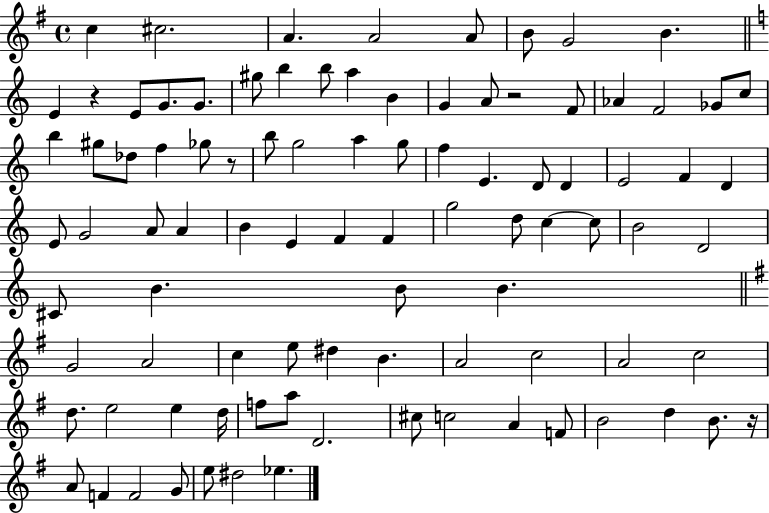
X:1
T:
M:C
L:1/8
K:G
c2 ^c6 | A3 A4 A | B G4 B3 ||
K:C
E2 z2 E G3/2 G3/2 | ^g b2 b a2 B2 | G2 A z4 F | _A2 F4 _G c |
b2 ^g _d f2 _g z | b g4 a2 g | f2 E3 D D2 | E4 F2 D2 |
E G4 A A2 | B2 E2 F2 F2 | g4 d c2- c | B4 D4 |
^C B3 B B3 ||
K:G
G4 A4 | c2 e ^d2 B3 | A4 c4 | A4 c4 |
d3/2 e4 e2 d/2 | =f a D6 | ^c =c4 A2 =F | B4 d2 B3/2 z/2 |
A =F2 =F4 G | e ^d4 _e3 |]